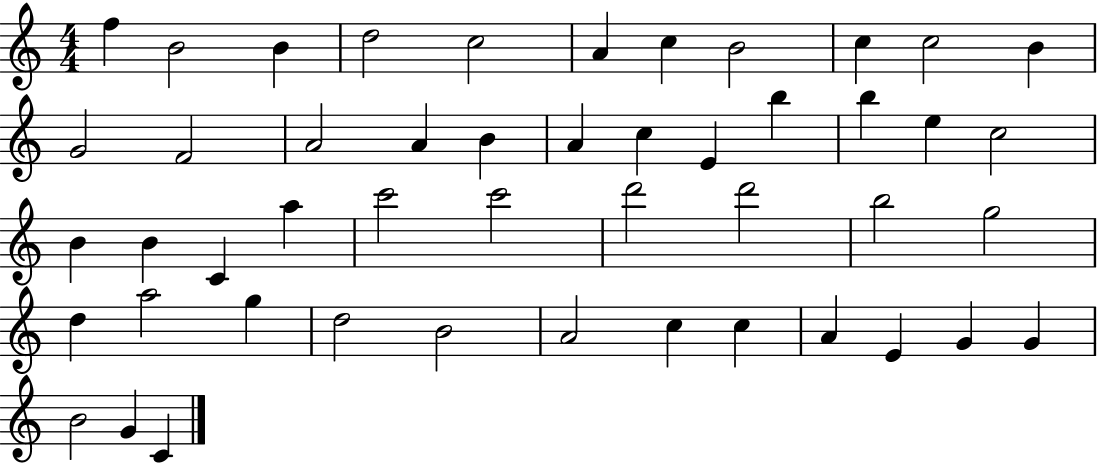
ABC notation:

X:1
T:
M:4/4
L:1/8
K:C
f2 B4 B2 | d4 c4 | A2 c2 B4 | c2 c4 B2 |
G4 F4 | A4 A2 B2 | A2 c2 E2 b2 | b2 e2 c4 |
B2 B2 C2 a2 | c'4 c'4 | d'4 d'4 | b4 g4 |
d2 a4 g2 | d4 B4 | A4 c2 c2 | A2 E2 G2 G2 |
B4 G2 C2 |]